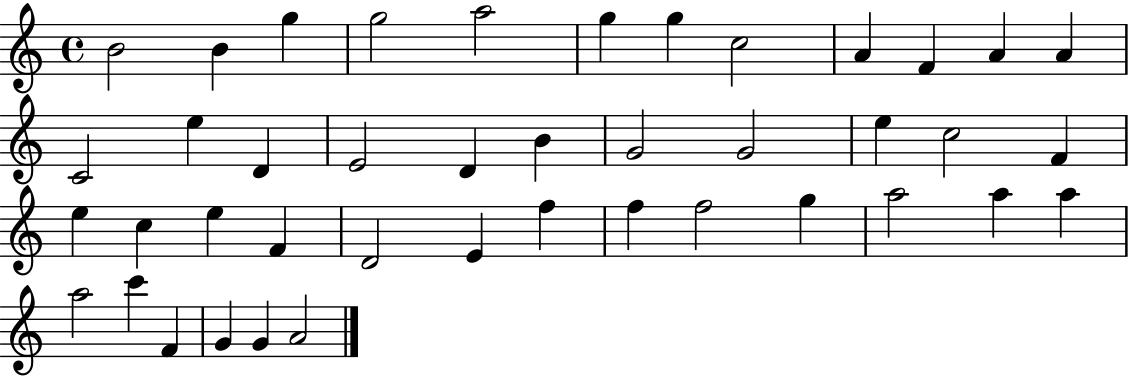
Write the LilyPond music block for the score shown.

{
  \clef treble
  \time 4/4
  \defaultTimeSignature
  \key c \major
  b'2 b'4 g''4 | g''2 a''2 | g''4 g''4 c''2 | a'4 f'4 a'4 a'4 | \break c'2 e''4 d'4 | e'2 d'4 b'4 | g'2 g'2 | e''4 c''2 f'4 | \break e''4 c''4 e''4 f'4 | d'2 e'4 f''4 | f''4 f''2 g''4 | a''2 a''4 a''4 | \break a''2 c'''4 f'4 | g'4 g'4 a'2 | \bar "|."
}